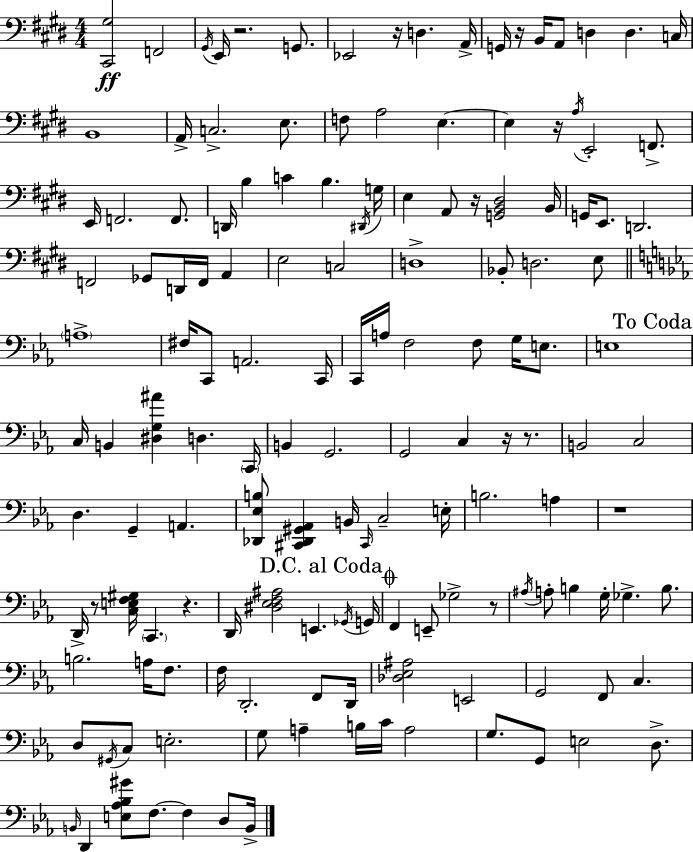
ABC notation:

X:1
T:
M:4/4
L:1/8
K:E clef=bass
!ff![C,,G,]4 =F,,4 | {/G,,/2} E,,/2 z6 =G,,3/2 | _E,,4 z/2 =D,3 !accent!A,,/2 | =G,,/2 z/2 B,,/2 A,, =D,2 =D,3 =C,/2 |
B,,8 | !accent!A,,/2 !accent!=C,6 E,3/2 | =F, A,4 E,3- | E,2 z/2 {/A,/2} .E,,4 !accent!=F,,3/2 |
E,,/2 =F,,6 =F,,3/2 | =D,,/2 B,2 =C2 B,3 {/^D,,/2} =G,/2 | E,2 A,, z/2 [=G,,B,,D,]4 B,,/2 | =G,,/2 E,,3/2 =D,,6 |
=F,,4 _G,, =D,,/2 =F,,/2 A,,2 | E,4 =C,4 | !accent!=D,8 | ._B,, =D,6 E, ||
K:Eb clef=bass
!accent!=A,8 | ^F,/2 C,, =A,,6 C,,/2 | C,,/2 =A,/2 F,4 F, G,/2 =E,3/2 | =E,8 "^To Coda"|
C,/2 =B,,2 [^D,G,^A]2 =D,3 C,,/2 | =B,,2 G,,6 | G,,4 C,2 z/2 z3/2 | =B,,4 C,4 |
D,3 !tenuto!G,,2 =A,,3 | [_D,,E,=B,] [^C,,_D,,^G,,A,,]2 =B,,/2 {^C,,/2} !tenuto!=C,4 .=E,/2 | =B,6 =A,2 | z8 |
!accent!D,,/2 z [C,=E,F,^G,]/2 C,,3 z3 | D,,/2 [^D,E,F,^A,]4 =E,,3 {/_G,,/2} =G,,/2 "^D.C. al Coda"| !coda!F,,2 !tenuto!=E,, !accent!_G,4 z | {/^A,/2} .=A, =B,2 .G,/2 !accent!_G,3 =B,3/2 |
=B,6 =A,/2 F,3/2 | F,/2 .D,,6 F,, D,,/2 | [_D,E,^A,]4 =E,,4 | G,,4 F,, C,3 |
D, {/^G,,/2} C, .=E,6 | G, !tenuto!=A,2 =B,/2 C/2 =A,4 | G,3/2 G,, =E,4 !accent!D,3/2 | {=B,,/2} D,,2 [=E,A,_B,^G] F,3/2- F,2 D, !accent!=B,,/2 |]